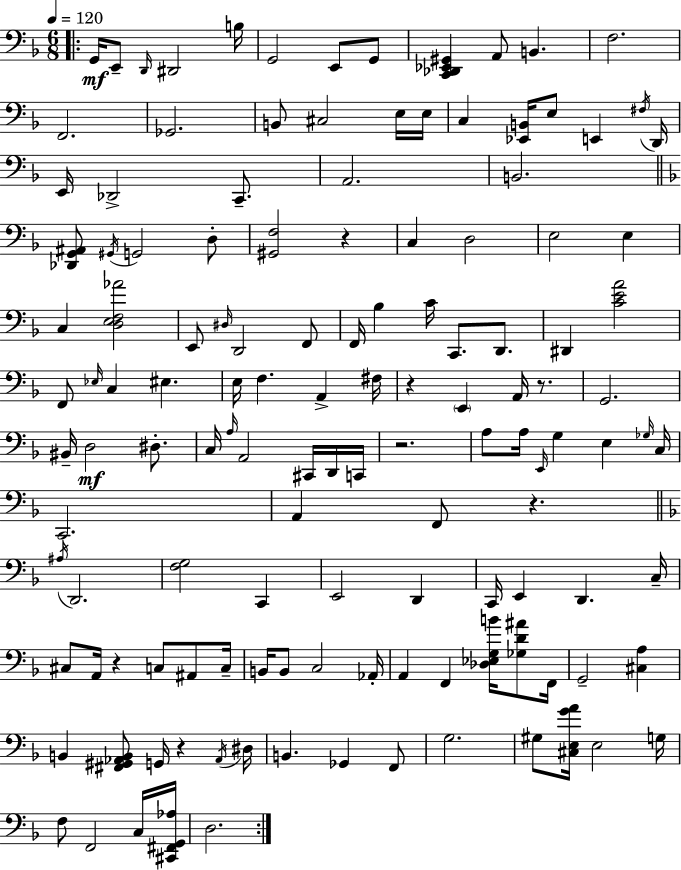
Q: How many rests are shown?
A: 7